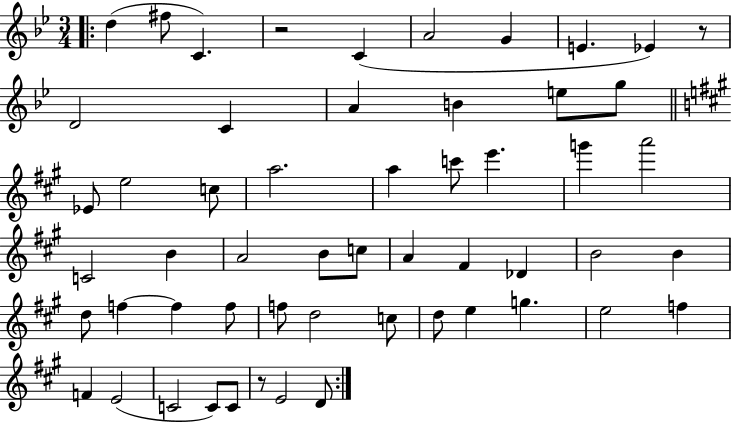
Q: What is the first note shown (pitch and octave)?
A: D5